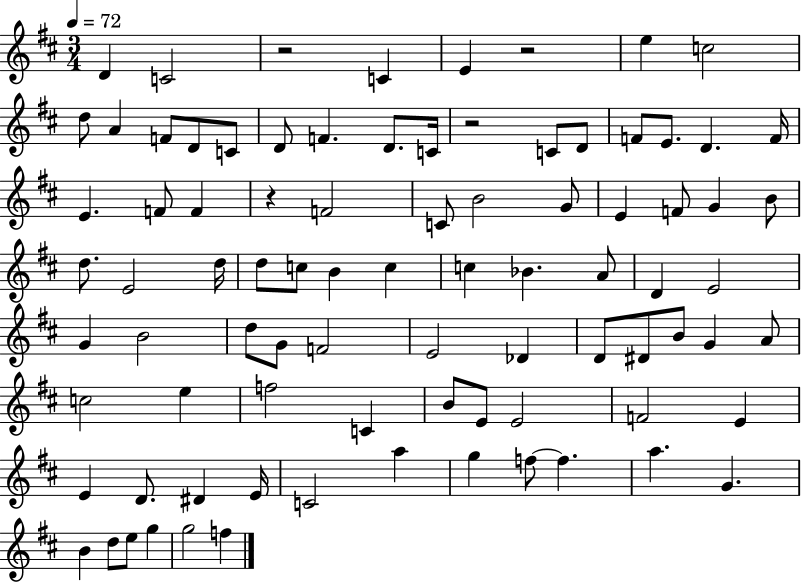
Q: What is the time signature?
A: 3/4